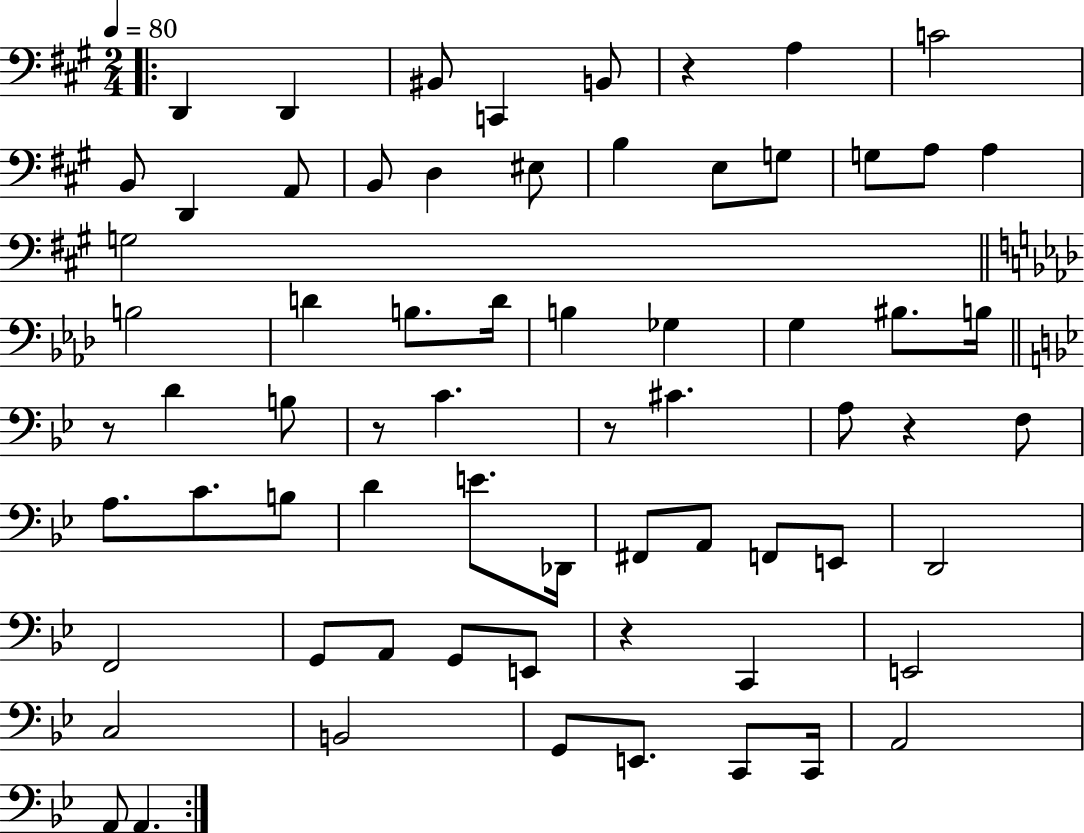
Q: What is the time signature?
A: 2/4